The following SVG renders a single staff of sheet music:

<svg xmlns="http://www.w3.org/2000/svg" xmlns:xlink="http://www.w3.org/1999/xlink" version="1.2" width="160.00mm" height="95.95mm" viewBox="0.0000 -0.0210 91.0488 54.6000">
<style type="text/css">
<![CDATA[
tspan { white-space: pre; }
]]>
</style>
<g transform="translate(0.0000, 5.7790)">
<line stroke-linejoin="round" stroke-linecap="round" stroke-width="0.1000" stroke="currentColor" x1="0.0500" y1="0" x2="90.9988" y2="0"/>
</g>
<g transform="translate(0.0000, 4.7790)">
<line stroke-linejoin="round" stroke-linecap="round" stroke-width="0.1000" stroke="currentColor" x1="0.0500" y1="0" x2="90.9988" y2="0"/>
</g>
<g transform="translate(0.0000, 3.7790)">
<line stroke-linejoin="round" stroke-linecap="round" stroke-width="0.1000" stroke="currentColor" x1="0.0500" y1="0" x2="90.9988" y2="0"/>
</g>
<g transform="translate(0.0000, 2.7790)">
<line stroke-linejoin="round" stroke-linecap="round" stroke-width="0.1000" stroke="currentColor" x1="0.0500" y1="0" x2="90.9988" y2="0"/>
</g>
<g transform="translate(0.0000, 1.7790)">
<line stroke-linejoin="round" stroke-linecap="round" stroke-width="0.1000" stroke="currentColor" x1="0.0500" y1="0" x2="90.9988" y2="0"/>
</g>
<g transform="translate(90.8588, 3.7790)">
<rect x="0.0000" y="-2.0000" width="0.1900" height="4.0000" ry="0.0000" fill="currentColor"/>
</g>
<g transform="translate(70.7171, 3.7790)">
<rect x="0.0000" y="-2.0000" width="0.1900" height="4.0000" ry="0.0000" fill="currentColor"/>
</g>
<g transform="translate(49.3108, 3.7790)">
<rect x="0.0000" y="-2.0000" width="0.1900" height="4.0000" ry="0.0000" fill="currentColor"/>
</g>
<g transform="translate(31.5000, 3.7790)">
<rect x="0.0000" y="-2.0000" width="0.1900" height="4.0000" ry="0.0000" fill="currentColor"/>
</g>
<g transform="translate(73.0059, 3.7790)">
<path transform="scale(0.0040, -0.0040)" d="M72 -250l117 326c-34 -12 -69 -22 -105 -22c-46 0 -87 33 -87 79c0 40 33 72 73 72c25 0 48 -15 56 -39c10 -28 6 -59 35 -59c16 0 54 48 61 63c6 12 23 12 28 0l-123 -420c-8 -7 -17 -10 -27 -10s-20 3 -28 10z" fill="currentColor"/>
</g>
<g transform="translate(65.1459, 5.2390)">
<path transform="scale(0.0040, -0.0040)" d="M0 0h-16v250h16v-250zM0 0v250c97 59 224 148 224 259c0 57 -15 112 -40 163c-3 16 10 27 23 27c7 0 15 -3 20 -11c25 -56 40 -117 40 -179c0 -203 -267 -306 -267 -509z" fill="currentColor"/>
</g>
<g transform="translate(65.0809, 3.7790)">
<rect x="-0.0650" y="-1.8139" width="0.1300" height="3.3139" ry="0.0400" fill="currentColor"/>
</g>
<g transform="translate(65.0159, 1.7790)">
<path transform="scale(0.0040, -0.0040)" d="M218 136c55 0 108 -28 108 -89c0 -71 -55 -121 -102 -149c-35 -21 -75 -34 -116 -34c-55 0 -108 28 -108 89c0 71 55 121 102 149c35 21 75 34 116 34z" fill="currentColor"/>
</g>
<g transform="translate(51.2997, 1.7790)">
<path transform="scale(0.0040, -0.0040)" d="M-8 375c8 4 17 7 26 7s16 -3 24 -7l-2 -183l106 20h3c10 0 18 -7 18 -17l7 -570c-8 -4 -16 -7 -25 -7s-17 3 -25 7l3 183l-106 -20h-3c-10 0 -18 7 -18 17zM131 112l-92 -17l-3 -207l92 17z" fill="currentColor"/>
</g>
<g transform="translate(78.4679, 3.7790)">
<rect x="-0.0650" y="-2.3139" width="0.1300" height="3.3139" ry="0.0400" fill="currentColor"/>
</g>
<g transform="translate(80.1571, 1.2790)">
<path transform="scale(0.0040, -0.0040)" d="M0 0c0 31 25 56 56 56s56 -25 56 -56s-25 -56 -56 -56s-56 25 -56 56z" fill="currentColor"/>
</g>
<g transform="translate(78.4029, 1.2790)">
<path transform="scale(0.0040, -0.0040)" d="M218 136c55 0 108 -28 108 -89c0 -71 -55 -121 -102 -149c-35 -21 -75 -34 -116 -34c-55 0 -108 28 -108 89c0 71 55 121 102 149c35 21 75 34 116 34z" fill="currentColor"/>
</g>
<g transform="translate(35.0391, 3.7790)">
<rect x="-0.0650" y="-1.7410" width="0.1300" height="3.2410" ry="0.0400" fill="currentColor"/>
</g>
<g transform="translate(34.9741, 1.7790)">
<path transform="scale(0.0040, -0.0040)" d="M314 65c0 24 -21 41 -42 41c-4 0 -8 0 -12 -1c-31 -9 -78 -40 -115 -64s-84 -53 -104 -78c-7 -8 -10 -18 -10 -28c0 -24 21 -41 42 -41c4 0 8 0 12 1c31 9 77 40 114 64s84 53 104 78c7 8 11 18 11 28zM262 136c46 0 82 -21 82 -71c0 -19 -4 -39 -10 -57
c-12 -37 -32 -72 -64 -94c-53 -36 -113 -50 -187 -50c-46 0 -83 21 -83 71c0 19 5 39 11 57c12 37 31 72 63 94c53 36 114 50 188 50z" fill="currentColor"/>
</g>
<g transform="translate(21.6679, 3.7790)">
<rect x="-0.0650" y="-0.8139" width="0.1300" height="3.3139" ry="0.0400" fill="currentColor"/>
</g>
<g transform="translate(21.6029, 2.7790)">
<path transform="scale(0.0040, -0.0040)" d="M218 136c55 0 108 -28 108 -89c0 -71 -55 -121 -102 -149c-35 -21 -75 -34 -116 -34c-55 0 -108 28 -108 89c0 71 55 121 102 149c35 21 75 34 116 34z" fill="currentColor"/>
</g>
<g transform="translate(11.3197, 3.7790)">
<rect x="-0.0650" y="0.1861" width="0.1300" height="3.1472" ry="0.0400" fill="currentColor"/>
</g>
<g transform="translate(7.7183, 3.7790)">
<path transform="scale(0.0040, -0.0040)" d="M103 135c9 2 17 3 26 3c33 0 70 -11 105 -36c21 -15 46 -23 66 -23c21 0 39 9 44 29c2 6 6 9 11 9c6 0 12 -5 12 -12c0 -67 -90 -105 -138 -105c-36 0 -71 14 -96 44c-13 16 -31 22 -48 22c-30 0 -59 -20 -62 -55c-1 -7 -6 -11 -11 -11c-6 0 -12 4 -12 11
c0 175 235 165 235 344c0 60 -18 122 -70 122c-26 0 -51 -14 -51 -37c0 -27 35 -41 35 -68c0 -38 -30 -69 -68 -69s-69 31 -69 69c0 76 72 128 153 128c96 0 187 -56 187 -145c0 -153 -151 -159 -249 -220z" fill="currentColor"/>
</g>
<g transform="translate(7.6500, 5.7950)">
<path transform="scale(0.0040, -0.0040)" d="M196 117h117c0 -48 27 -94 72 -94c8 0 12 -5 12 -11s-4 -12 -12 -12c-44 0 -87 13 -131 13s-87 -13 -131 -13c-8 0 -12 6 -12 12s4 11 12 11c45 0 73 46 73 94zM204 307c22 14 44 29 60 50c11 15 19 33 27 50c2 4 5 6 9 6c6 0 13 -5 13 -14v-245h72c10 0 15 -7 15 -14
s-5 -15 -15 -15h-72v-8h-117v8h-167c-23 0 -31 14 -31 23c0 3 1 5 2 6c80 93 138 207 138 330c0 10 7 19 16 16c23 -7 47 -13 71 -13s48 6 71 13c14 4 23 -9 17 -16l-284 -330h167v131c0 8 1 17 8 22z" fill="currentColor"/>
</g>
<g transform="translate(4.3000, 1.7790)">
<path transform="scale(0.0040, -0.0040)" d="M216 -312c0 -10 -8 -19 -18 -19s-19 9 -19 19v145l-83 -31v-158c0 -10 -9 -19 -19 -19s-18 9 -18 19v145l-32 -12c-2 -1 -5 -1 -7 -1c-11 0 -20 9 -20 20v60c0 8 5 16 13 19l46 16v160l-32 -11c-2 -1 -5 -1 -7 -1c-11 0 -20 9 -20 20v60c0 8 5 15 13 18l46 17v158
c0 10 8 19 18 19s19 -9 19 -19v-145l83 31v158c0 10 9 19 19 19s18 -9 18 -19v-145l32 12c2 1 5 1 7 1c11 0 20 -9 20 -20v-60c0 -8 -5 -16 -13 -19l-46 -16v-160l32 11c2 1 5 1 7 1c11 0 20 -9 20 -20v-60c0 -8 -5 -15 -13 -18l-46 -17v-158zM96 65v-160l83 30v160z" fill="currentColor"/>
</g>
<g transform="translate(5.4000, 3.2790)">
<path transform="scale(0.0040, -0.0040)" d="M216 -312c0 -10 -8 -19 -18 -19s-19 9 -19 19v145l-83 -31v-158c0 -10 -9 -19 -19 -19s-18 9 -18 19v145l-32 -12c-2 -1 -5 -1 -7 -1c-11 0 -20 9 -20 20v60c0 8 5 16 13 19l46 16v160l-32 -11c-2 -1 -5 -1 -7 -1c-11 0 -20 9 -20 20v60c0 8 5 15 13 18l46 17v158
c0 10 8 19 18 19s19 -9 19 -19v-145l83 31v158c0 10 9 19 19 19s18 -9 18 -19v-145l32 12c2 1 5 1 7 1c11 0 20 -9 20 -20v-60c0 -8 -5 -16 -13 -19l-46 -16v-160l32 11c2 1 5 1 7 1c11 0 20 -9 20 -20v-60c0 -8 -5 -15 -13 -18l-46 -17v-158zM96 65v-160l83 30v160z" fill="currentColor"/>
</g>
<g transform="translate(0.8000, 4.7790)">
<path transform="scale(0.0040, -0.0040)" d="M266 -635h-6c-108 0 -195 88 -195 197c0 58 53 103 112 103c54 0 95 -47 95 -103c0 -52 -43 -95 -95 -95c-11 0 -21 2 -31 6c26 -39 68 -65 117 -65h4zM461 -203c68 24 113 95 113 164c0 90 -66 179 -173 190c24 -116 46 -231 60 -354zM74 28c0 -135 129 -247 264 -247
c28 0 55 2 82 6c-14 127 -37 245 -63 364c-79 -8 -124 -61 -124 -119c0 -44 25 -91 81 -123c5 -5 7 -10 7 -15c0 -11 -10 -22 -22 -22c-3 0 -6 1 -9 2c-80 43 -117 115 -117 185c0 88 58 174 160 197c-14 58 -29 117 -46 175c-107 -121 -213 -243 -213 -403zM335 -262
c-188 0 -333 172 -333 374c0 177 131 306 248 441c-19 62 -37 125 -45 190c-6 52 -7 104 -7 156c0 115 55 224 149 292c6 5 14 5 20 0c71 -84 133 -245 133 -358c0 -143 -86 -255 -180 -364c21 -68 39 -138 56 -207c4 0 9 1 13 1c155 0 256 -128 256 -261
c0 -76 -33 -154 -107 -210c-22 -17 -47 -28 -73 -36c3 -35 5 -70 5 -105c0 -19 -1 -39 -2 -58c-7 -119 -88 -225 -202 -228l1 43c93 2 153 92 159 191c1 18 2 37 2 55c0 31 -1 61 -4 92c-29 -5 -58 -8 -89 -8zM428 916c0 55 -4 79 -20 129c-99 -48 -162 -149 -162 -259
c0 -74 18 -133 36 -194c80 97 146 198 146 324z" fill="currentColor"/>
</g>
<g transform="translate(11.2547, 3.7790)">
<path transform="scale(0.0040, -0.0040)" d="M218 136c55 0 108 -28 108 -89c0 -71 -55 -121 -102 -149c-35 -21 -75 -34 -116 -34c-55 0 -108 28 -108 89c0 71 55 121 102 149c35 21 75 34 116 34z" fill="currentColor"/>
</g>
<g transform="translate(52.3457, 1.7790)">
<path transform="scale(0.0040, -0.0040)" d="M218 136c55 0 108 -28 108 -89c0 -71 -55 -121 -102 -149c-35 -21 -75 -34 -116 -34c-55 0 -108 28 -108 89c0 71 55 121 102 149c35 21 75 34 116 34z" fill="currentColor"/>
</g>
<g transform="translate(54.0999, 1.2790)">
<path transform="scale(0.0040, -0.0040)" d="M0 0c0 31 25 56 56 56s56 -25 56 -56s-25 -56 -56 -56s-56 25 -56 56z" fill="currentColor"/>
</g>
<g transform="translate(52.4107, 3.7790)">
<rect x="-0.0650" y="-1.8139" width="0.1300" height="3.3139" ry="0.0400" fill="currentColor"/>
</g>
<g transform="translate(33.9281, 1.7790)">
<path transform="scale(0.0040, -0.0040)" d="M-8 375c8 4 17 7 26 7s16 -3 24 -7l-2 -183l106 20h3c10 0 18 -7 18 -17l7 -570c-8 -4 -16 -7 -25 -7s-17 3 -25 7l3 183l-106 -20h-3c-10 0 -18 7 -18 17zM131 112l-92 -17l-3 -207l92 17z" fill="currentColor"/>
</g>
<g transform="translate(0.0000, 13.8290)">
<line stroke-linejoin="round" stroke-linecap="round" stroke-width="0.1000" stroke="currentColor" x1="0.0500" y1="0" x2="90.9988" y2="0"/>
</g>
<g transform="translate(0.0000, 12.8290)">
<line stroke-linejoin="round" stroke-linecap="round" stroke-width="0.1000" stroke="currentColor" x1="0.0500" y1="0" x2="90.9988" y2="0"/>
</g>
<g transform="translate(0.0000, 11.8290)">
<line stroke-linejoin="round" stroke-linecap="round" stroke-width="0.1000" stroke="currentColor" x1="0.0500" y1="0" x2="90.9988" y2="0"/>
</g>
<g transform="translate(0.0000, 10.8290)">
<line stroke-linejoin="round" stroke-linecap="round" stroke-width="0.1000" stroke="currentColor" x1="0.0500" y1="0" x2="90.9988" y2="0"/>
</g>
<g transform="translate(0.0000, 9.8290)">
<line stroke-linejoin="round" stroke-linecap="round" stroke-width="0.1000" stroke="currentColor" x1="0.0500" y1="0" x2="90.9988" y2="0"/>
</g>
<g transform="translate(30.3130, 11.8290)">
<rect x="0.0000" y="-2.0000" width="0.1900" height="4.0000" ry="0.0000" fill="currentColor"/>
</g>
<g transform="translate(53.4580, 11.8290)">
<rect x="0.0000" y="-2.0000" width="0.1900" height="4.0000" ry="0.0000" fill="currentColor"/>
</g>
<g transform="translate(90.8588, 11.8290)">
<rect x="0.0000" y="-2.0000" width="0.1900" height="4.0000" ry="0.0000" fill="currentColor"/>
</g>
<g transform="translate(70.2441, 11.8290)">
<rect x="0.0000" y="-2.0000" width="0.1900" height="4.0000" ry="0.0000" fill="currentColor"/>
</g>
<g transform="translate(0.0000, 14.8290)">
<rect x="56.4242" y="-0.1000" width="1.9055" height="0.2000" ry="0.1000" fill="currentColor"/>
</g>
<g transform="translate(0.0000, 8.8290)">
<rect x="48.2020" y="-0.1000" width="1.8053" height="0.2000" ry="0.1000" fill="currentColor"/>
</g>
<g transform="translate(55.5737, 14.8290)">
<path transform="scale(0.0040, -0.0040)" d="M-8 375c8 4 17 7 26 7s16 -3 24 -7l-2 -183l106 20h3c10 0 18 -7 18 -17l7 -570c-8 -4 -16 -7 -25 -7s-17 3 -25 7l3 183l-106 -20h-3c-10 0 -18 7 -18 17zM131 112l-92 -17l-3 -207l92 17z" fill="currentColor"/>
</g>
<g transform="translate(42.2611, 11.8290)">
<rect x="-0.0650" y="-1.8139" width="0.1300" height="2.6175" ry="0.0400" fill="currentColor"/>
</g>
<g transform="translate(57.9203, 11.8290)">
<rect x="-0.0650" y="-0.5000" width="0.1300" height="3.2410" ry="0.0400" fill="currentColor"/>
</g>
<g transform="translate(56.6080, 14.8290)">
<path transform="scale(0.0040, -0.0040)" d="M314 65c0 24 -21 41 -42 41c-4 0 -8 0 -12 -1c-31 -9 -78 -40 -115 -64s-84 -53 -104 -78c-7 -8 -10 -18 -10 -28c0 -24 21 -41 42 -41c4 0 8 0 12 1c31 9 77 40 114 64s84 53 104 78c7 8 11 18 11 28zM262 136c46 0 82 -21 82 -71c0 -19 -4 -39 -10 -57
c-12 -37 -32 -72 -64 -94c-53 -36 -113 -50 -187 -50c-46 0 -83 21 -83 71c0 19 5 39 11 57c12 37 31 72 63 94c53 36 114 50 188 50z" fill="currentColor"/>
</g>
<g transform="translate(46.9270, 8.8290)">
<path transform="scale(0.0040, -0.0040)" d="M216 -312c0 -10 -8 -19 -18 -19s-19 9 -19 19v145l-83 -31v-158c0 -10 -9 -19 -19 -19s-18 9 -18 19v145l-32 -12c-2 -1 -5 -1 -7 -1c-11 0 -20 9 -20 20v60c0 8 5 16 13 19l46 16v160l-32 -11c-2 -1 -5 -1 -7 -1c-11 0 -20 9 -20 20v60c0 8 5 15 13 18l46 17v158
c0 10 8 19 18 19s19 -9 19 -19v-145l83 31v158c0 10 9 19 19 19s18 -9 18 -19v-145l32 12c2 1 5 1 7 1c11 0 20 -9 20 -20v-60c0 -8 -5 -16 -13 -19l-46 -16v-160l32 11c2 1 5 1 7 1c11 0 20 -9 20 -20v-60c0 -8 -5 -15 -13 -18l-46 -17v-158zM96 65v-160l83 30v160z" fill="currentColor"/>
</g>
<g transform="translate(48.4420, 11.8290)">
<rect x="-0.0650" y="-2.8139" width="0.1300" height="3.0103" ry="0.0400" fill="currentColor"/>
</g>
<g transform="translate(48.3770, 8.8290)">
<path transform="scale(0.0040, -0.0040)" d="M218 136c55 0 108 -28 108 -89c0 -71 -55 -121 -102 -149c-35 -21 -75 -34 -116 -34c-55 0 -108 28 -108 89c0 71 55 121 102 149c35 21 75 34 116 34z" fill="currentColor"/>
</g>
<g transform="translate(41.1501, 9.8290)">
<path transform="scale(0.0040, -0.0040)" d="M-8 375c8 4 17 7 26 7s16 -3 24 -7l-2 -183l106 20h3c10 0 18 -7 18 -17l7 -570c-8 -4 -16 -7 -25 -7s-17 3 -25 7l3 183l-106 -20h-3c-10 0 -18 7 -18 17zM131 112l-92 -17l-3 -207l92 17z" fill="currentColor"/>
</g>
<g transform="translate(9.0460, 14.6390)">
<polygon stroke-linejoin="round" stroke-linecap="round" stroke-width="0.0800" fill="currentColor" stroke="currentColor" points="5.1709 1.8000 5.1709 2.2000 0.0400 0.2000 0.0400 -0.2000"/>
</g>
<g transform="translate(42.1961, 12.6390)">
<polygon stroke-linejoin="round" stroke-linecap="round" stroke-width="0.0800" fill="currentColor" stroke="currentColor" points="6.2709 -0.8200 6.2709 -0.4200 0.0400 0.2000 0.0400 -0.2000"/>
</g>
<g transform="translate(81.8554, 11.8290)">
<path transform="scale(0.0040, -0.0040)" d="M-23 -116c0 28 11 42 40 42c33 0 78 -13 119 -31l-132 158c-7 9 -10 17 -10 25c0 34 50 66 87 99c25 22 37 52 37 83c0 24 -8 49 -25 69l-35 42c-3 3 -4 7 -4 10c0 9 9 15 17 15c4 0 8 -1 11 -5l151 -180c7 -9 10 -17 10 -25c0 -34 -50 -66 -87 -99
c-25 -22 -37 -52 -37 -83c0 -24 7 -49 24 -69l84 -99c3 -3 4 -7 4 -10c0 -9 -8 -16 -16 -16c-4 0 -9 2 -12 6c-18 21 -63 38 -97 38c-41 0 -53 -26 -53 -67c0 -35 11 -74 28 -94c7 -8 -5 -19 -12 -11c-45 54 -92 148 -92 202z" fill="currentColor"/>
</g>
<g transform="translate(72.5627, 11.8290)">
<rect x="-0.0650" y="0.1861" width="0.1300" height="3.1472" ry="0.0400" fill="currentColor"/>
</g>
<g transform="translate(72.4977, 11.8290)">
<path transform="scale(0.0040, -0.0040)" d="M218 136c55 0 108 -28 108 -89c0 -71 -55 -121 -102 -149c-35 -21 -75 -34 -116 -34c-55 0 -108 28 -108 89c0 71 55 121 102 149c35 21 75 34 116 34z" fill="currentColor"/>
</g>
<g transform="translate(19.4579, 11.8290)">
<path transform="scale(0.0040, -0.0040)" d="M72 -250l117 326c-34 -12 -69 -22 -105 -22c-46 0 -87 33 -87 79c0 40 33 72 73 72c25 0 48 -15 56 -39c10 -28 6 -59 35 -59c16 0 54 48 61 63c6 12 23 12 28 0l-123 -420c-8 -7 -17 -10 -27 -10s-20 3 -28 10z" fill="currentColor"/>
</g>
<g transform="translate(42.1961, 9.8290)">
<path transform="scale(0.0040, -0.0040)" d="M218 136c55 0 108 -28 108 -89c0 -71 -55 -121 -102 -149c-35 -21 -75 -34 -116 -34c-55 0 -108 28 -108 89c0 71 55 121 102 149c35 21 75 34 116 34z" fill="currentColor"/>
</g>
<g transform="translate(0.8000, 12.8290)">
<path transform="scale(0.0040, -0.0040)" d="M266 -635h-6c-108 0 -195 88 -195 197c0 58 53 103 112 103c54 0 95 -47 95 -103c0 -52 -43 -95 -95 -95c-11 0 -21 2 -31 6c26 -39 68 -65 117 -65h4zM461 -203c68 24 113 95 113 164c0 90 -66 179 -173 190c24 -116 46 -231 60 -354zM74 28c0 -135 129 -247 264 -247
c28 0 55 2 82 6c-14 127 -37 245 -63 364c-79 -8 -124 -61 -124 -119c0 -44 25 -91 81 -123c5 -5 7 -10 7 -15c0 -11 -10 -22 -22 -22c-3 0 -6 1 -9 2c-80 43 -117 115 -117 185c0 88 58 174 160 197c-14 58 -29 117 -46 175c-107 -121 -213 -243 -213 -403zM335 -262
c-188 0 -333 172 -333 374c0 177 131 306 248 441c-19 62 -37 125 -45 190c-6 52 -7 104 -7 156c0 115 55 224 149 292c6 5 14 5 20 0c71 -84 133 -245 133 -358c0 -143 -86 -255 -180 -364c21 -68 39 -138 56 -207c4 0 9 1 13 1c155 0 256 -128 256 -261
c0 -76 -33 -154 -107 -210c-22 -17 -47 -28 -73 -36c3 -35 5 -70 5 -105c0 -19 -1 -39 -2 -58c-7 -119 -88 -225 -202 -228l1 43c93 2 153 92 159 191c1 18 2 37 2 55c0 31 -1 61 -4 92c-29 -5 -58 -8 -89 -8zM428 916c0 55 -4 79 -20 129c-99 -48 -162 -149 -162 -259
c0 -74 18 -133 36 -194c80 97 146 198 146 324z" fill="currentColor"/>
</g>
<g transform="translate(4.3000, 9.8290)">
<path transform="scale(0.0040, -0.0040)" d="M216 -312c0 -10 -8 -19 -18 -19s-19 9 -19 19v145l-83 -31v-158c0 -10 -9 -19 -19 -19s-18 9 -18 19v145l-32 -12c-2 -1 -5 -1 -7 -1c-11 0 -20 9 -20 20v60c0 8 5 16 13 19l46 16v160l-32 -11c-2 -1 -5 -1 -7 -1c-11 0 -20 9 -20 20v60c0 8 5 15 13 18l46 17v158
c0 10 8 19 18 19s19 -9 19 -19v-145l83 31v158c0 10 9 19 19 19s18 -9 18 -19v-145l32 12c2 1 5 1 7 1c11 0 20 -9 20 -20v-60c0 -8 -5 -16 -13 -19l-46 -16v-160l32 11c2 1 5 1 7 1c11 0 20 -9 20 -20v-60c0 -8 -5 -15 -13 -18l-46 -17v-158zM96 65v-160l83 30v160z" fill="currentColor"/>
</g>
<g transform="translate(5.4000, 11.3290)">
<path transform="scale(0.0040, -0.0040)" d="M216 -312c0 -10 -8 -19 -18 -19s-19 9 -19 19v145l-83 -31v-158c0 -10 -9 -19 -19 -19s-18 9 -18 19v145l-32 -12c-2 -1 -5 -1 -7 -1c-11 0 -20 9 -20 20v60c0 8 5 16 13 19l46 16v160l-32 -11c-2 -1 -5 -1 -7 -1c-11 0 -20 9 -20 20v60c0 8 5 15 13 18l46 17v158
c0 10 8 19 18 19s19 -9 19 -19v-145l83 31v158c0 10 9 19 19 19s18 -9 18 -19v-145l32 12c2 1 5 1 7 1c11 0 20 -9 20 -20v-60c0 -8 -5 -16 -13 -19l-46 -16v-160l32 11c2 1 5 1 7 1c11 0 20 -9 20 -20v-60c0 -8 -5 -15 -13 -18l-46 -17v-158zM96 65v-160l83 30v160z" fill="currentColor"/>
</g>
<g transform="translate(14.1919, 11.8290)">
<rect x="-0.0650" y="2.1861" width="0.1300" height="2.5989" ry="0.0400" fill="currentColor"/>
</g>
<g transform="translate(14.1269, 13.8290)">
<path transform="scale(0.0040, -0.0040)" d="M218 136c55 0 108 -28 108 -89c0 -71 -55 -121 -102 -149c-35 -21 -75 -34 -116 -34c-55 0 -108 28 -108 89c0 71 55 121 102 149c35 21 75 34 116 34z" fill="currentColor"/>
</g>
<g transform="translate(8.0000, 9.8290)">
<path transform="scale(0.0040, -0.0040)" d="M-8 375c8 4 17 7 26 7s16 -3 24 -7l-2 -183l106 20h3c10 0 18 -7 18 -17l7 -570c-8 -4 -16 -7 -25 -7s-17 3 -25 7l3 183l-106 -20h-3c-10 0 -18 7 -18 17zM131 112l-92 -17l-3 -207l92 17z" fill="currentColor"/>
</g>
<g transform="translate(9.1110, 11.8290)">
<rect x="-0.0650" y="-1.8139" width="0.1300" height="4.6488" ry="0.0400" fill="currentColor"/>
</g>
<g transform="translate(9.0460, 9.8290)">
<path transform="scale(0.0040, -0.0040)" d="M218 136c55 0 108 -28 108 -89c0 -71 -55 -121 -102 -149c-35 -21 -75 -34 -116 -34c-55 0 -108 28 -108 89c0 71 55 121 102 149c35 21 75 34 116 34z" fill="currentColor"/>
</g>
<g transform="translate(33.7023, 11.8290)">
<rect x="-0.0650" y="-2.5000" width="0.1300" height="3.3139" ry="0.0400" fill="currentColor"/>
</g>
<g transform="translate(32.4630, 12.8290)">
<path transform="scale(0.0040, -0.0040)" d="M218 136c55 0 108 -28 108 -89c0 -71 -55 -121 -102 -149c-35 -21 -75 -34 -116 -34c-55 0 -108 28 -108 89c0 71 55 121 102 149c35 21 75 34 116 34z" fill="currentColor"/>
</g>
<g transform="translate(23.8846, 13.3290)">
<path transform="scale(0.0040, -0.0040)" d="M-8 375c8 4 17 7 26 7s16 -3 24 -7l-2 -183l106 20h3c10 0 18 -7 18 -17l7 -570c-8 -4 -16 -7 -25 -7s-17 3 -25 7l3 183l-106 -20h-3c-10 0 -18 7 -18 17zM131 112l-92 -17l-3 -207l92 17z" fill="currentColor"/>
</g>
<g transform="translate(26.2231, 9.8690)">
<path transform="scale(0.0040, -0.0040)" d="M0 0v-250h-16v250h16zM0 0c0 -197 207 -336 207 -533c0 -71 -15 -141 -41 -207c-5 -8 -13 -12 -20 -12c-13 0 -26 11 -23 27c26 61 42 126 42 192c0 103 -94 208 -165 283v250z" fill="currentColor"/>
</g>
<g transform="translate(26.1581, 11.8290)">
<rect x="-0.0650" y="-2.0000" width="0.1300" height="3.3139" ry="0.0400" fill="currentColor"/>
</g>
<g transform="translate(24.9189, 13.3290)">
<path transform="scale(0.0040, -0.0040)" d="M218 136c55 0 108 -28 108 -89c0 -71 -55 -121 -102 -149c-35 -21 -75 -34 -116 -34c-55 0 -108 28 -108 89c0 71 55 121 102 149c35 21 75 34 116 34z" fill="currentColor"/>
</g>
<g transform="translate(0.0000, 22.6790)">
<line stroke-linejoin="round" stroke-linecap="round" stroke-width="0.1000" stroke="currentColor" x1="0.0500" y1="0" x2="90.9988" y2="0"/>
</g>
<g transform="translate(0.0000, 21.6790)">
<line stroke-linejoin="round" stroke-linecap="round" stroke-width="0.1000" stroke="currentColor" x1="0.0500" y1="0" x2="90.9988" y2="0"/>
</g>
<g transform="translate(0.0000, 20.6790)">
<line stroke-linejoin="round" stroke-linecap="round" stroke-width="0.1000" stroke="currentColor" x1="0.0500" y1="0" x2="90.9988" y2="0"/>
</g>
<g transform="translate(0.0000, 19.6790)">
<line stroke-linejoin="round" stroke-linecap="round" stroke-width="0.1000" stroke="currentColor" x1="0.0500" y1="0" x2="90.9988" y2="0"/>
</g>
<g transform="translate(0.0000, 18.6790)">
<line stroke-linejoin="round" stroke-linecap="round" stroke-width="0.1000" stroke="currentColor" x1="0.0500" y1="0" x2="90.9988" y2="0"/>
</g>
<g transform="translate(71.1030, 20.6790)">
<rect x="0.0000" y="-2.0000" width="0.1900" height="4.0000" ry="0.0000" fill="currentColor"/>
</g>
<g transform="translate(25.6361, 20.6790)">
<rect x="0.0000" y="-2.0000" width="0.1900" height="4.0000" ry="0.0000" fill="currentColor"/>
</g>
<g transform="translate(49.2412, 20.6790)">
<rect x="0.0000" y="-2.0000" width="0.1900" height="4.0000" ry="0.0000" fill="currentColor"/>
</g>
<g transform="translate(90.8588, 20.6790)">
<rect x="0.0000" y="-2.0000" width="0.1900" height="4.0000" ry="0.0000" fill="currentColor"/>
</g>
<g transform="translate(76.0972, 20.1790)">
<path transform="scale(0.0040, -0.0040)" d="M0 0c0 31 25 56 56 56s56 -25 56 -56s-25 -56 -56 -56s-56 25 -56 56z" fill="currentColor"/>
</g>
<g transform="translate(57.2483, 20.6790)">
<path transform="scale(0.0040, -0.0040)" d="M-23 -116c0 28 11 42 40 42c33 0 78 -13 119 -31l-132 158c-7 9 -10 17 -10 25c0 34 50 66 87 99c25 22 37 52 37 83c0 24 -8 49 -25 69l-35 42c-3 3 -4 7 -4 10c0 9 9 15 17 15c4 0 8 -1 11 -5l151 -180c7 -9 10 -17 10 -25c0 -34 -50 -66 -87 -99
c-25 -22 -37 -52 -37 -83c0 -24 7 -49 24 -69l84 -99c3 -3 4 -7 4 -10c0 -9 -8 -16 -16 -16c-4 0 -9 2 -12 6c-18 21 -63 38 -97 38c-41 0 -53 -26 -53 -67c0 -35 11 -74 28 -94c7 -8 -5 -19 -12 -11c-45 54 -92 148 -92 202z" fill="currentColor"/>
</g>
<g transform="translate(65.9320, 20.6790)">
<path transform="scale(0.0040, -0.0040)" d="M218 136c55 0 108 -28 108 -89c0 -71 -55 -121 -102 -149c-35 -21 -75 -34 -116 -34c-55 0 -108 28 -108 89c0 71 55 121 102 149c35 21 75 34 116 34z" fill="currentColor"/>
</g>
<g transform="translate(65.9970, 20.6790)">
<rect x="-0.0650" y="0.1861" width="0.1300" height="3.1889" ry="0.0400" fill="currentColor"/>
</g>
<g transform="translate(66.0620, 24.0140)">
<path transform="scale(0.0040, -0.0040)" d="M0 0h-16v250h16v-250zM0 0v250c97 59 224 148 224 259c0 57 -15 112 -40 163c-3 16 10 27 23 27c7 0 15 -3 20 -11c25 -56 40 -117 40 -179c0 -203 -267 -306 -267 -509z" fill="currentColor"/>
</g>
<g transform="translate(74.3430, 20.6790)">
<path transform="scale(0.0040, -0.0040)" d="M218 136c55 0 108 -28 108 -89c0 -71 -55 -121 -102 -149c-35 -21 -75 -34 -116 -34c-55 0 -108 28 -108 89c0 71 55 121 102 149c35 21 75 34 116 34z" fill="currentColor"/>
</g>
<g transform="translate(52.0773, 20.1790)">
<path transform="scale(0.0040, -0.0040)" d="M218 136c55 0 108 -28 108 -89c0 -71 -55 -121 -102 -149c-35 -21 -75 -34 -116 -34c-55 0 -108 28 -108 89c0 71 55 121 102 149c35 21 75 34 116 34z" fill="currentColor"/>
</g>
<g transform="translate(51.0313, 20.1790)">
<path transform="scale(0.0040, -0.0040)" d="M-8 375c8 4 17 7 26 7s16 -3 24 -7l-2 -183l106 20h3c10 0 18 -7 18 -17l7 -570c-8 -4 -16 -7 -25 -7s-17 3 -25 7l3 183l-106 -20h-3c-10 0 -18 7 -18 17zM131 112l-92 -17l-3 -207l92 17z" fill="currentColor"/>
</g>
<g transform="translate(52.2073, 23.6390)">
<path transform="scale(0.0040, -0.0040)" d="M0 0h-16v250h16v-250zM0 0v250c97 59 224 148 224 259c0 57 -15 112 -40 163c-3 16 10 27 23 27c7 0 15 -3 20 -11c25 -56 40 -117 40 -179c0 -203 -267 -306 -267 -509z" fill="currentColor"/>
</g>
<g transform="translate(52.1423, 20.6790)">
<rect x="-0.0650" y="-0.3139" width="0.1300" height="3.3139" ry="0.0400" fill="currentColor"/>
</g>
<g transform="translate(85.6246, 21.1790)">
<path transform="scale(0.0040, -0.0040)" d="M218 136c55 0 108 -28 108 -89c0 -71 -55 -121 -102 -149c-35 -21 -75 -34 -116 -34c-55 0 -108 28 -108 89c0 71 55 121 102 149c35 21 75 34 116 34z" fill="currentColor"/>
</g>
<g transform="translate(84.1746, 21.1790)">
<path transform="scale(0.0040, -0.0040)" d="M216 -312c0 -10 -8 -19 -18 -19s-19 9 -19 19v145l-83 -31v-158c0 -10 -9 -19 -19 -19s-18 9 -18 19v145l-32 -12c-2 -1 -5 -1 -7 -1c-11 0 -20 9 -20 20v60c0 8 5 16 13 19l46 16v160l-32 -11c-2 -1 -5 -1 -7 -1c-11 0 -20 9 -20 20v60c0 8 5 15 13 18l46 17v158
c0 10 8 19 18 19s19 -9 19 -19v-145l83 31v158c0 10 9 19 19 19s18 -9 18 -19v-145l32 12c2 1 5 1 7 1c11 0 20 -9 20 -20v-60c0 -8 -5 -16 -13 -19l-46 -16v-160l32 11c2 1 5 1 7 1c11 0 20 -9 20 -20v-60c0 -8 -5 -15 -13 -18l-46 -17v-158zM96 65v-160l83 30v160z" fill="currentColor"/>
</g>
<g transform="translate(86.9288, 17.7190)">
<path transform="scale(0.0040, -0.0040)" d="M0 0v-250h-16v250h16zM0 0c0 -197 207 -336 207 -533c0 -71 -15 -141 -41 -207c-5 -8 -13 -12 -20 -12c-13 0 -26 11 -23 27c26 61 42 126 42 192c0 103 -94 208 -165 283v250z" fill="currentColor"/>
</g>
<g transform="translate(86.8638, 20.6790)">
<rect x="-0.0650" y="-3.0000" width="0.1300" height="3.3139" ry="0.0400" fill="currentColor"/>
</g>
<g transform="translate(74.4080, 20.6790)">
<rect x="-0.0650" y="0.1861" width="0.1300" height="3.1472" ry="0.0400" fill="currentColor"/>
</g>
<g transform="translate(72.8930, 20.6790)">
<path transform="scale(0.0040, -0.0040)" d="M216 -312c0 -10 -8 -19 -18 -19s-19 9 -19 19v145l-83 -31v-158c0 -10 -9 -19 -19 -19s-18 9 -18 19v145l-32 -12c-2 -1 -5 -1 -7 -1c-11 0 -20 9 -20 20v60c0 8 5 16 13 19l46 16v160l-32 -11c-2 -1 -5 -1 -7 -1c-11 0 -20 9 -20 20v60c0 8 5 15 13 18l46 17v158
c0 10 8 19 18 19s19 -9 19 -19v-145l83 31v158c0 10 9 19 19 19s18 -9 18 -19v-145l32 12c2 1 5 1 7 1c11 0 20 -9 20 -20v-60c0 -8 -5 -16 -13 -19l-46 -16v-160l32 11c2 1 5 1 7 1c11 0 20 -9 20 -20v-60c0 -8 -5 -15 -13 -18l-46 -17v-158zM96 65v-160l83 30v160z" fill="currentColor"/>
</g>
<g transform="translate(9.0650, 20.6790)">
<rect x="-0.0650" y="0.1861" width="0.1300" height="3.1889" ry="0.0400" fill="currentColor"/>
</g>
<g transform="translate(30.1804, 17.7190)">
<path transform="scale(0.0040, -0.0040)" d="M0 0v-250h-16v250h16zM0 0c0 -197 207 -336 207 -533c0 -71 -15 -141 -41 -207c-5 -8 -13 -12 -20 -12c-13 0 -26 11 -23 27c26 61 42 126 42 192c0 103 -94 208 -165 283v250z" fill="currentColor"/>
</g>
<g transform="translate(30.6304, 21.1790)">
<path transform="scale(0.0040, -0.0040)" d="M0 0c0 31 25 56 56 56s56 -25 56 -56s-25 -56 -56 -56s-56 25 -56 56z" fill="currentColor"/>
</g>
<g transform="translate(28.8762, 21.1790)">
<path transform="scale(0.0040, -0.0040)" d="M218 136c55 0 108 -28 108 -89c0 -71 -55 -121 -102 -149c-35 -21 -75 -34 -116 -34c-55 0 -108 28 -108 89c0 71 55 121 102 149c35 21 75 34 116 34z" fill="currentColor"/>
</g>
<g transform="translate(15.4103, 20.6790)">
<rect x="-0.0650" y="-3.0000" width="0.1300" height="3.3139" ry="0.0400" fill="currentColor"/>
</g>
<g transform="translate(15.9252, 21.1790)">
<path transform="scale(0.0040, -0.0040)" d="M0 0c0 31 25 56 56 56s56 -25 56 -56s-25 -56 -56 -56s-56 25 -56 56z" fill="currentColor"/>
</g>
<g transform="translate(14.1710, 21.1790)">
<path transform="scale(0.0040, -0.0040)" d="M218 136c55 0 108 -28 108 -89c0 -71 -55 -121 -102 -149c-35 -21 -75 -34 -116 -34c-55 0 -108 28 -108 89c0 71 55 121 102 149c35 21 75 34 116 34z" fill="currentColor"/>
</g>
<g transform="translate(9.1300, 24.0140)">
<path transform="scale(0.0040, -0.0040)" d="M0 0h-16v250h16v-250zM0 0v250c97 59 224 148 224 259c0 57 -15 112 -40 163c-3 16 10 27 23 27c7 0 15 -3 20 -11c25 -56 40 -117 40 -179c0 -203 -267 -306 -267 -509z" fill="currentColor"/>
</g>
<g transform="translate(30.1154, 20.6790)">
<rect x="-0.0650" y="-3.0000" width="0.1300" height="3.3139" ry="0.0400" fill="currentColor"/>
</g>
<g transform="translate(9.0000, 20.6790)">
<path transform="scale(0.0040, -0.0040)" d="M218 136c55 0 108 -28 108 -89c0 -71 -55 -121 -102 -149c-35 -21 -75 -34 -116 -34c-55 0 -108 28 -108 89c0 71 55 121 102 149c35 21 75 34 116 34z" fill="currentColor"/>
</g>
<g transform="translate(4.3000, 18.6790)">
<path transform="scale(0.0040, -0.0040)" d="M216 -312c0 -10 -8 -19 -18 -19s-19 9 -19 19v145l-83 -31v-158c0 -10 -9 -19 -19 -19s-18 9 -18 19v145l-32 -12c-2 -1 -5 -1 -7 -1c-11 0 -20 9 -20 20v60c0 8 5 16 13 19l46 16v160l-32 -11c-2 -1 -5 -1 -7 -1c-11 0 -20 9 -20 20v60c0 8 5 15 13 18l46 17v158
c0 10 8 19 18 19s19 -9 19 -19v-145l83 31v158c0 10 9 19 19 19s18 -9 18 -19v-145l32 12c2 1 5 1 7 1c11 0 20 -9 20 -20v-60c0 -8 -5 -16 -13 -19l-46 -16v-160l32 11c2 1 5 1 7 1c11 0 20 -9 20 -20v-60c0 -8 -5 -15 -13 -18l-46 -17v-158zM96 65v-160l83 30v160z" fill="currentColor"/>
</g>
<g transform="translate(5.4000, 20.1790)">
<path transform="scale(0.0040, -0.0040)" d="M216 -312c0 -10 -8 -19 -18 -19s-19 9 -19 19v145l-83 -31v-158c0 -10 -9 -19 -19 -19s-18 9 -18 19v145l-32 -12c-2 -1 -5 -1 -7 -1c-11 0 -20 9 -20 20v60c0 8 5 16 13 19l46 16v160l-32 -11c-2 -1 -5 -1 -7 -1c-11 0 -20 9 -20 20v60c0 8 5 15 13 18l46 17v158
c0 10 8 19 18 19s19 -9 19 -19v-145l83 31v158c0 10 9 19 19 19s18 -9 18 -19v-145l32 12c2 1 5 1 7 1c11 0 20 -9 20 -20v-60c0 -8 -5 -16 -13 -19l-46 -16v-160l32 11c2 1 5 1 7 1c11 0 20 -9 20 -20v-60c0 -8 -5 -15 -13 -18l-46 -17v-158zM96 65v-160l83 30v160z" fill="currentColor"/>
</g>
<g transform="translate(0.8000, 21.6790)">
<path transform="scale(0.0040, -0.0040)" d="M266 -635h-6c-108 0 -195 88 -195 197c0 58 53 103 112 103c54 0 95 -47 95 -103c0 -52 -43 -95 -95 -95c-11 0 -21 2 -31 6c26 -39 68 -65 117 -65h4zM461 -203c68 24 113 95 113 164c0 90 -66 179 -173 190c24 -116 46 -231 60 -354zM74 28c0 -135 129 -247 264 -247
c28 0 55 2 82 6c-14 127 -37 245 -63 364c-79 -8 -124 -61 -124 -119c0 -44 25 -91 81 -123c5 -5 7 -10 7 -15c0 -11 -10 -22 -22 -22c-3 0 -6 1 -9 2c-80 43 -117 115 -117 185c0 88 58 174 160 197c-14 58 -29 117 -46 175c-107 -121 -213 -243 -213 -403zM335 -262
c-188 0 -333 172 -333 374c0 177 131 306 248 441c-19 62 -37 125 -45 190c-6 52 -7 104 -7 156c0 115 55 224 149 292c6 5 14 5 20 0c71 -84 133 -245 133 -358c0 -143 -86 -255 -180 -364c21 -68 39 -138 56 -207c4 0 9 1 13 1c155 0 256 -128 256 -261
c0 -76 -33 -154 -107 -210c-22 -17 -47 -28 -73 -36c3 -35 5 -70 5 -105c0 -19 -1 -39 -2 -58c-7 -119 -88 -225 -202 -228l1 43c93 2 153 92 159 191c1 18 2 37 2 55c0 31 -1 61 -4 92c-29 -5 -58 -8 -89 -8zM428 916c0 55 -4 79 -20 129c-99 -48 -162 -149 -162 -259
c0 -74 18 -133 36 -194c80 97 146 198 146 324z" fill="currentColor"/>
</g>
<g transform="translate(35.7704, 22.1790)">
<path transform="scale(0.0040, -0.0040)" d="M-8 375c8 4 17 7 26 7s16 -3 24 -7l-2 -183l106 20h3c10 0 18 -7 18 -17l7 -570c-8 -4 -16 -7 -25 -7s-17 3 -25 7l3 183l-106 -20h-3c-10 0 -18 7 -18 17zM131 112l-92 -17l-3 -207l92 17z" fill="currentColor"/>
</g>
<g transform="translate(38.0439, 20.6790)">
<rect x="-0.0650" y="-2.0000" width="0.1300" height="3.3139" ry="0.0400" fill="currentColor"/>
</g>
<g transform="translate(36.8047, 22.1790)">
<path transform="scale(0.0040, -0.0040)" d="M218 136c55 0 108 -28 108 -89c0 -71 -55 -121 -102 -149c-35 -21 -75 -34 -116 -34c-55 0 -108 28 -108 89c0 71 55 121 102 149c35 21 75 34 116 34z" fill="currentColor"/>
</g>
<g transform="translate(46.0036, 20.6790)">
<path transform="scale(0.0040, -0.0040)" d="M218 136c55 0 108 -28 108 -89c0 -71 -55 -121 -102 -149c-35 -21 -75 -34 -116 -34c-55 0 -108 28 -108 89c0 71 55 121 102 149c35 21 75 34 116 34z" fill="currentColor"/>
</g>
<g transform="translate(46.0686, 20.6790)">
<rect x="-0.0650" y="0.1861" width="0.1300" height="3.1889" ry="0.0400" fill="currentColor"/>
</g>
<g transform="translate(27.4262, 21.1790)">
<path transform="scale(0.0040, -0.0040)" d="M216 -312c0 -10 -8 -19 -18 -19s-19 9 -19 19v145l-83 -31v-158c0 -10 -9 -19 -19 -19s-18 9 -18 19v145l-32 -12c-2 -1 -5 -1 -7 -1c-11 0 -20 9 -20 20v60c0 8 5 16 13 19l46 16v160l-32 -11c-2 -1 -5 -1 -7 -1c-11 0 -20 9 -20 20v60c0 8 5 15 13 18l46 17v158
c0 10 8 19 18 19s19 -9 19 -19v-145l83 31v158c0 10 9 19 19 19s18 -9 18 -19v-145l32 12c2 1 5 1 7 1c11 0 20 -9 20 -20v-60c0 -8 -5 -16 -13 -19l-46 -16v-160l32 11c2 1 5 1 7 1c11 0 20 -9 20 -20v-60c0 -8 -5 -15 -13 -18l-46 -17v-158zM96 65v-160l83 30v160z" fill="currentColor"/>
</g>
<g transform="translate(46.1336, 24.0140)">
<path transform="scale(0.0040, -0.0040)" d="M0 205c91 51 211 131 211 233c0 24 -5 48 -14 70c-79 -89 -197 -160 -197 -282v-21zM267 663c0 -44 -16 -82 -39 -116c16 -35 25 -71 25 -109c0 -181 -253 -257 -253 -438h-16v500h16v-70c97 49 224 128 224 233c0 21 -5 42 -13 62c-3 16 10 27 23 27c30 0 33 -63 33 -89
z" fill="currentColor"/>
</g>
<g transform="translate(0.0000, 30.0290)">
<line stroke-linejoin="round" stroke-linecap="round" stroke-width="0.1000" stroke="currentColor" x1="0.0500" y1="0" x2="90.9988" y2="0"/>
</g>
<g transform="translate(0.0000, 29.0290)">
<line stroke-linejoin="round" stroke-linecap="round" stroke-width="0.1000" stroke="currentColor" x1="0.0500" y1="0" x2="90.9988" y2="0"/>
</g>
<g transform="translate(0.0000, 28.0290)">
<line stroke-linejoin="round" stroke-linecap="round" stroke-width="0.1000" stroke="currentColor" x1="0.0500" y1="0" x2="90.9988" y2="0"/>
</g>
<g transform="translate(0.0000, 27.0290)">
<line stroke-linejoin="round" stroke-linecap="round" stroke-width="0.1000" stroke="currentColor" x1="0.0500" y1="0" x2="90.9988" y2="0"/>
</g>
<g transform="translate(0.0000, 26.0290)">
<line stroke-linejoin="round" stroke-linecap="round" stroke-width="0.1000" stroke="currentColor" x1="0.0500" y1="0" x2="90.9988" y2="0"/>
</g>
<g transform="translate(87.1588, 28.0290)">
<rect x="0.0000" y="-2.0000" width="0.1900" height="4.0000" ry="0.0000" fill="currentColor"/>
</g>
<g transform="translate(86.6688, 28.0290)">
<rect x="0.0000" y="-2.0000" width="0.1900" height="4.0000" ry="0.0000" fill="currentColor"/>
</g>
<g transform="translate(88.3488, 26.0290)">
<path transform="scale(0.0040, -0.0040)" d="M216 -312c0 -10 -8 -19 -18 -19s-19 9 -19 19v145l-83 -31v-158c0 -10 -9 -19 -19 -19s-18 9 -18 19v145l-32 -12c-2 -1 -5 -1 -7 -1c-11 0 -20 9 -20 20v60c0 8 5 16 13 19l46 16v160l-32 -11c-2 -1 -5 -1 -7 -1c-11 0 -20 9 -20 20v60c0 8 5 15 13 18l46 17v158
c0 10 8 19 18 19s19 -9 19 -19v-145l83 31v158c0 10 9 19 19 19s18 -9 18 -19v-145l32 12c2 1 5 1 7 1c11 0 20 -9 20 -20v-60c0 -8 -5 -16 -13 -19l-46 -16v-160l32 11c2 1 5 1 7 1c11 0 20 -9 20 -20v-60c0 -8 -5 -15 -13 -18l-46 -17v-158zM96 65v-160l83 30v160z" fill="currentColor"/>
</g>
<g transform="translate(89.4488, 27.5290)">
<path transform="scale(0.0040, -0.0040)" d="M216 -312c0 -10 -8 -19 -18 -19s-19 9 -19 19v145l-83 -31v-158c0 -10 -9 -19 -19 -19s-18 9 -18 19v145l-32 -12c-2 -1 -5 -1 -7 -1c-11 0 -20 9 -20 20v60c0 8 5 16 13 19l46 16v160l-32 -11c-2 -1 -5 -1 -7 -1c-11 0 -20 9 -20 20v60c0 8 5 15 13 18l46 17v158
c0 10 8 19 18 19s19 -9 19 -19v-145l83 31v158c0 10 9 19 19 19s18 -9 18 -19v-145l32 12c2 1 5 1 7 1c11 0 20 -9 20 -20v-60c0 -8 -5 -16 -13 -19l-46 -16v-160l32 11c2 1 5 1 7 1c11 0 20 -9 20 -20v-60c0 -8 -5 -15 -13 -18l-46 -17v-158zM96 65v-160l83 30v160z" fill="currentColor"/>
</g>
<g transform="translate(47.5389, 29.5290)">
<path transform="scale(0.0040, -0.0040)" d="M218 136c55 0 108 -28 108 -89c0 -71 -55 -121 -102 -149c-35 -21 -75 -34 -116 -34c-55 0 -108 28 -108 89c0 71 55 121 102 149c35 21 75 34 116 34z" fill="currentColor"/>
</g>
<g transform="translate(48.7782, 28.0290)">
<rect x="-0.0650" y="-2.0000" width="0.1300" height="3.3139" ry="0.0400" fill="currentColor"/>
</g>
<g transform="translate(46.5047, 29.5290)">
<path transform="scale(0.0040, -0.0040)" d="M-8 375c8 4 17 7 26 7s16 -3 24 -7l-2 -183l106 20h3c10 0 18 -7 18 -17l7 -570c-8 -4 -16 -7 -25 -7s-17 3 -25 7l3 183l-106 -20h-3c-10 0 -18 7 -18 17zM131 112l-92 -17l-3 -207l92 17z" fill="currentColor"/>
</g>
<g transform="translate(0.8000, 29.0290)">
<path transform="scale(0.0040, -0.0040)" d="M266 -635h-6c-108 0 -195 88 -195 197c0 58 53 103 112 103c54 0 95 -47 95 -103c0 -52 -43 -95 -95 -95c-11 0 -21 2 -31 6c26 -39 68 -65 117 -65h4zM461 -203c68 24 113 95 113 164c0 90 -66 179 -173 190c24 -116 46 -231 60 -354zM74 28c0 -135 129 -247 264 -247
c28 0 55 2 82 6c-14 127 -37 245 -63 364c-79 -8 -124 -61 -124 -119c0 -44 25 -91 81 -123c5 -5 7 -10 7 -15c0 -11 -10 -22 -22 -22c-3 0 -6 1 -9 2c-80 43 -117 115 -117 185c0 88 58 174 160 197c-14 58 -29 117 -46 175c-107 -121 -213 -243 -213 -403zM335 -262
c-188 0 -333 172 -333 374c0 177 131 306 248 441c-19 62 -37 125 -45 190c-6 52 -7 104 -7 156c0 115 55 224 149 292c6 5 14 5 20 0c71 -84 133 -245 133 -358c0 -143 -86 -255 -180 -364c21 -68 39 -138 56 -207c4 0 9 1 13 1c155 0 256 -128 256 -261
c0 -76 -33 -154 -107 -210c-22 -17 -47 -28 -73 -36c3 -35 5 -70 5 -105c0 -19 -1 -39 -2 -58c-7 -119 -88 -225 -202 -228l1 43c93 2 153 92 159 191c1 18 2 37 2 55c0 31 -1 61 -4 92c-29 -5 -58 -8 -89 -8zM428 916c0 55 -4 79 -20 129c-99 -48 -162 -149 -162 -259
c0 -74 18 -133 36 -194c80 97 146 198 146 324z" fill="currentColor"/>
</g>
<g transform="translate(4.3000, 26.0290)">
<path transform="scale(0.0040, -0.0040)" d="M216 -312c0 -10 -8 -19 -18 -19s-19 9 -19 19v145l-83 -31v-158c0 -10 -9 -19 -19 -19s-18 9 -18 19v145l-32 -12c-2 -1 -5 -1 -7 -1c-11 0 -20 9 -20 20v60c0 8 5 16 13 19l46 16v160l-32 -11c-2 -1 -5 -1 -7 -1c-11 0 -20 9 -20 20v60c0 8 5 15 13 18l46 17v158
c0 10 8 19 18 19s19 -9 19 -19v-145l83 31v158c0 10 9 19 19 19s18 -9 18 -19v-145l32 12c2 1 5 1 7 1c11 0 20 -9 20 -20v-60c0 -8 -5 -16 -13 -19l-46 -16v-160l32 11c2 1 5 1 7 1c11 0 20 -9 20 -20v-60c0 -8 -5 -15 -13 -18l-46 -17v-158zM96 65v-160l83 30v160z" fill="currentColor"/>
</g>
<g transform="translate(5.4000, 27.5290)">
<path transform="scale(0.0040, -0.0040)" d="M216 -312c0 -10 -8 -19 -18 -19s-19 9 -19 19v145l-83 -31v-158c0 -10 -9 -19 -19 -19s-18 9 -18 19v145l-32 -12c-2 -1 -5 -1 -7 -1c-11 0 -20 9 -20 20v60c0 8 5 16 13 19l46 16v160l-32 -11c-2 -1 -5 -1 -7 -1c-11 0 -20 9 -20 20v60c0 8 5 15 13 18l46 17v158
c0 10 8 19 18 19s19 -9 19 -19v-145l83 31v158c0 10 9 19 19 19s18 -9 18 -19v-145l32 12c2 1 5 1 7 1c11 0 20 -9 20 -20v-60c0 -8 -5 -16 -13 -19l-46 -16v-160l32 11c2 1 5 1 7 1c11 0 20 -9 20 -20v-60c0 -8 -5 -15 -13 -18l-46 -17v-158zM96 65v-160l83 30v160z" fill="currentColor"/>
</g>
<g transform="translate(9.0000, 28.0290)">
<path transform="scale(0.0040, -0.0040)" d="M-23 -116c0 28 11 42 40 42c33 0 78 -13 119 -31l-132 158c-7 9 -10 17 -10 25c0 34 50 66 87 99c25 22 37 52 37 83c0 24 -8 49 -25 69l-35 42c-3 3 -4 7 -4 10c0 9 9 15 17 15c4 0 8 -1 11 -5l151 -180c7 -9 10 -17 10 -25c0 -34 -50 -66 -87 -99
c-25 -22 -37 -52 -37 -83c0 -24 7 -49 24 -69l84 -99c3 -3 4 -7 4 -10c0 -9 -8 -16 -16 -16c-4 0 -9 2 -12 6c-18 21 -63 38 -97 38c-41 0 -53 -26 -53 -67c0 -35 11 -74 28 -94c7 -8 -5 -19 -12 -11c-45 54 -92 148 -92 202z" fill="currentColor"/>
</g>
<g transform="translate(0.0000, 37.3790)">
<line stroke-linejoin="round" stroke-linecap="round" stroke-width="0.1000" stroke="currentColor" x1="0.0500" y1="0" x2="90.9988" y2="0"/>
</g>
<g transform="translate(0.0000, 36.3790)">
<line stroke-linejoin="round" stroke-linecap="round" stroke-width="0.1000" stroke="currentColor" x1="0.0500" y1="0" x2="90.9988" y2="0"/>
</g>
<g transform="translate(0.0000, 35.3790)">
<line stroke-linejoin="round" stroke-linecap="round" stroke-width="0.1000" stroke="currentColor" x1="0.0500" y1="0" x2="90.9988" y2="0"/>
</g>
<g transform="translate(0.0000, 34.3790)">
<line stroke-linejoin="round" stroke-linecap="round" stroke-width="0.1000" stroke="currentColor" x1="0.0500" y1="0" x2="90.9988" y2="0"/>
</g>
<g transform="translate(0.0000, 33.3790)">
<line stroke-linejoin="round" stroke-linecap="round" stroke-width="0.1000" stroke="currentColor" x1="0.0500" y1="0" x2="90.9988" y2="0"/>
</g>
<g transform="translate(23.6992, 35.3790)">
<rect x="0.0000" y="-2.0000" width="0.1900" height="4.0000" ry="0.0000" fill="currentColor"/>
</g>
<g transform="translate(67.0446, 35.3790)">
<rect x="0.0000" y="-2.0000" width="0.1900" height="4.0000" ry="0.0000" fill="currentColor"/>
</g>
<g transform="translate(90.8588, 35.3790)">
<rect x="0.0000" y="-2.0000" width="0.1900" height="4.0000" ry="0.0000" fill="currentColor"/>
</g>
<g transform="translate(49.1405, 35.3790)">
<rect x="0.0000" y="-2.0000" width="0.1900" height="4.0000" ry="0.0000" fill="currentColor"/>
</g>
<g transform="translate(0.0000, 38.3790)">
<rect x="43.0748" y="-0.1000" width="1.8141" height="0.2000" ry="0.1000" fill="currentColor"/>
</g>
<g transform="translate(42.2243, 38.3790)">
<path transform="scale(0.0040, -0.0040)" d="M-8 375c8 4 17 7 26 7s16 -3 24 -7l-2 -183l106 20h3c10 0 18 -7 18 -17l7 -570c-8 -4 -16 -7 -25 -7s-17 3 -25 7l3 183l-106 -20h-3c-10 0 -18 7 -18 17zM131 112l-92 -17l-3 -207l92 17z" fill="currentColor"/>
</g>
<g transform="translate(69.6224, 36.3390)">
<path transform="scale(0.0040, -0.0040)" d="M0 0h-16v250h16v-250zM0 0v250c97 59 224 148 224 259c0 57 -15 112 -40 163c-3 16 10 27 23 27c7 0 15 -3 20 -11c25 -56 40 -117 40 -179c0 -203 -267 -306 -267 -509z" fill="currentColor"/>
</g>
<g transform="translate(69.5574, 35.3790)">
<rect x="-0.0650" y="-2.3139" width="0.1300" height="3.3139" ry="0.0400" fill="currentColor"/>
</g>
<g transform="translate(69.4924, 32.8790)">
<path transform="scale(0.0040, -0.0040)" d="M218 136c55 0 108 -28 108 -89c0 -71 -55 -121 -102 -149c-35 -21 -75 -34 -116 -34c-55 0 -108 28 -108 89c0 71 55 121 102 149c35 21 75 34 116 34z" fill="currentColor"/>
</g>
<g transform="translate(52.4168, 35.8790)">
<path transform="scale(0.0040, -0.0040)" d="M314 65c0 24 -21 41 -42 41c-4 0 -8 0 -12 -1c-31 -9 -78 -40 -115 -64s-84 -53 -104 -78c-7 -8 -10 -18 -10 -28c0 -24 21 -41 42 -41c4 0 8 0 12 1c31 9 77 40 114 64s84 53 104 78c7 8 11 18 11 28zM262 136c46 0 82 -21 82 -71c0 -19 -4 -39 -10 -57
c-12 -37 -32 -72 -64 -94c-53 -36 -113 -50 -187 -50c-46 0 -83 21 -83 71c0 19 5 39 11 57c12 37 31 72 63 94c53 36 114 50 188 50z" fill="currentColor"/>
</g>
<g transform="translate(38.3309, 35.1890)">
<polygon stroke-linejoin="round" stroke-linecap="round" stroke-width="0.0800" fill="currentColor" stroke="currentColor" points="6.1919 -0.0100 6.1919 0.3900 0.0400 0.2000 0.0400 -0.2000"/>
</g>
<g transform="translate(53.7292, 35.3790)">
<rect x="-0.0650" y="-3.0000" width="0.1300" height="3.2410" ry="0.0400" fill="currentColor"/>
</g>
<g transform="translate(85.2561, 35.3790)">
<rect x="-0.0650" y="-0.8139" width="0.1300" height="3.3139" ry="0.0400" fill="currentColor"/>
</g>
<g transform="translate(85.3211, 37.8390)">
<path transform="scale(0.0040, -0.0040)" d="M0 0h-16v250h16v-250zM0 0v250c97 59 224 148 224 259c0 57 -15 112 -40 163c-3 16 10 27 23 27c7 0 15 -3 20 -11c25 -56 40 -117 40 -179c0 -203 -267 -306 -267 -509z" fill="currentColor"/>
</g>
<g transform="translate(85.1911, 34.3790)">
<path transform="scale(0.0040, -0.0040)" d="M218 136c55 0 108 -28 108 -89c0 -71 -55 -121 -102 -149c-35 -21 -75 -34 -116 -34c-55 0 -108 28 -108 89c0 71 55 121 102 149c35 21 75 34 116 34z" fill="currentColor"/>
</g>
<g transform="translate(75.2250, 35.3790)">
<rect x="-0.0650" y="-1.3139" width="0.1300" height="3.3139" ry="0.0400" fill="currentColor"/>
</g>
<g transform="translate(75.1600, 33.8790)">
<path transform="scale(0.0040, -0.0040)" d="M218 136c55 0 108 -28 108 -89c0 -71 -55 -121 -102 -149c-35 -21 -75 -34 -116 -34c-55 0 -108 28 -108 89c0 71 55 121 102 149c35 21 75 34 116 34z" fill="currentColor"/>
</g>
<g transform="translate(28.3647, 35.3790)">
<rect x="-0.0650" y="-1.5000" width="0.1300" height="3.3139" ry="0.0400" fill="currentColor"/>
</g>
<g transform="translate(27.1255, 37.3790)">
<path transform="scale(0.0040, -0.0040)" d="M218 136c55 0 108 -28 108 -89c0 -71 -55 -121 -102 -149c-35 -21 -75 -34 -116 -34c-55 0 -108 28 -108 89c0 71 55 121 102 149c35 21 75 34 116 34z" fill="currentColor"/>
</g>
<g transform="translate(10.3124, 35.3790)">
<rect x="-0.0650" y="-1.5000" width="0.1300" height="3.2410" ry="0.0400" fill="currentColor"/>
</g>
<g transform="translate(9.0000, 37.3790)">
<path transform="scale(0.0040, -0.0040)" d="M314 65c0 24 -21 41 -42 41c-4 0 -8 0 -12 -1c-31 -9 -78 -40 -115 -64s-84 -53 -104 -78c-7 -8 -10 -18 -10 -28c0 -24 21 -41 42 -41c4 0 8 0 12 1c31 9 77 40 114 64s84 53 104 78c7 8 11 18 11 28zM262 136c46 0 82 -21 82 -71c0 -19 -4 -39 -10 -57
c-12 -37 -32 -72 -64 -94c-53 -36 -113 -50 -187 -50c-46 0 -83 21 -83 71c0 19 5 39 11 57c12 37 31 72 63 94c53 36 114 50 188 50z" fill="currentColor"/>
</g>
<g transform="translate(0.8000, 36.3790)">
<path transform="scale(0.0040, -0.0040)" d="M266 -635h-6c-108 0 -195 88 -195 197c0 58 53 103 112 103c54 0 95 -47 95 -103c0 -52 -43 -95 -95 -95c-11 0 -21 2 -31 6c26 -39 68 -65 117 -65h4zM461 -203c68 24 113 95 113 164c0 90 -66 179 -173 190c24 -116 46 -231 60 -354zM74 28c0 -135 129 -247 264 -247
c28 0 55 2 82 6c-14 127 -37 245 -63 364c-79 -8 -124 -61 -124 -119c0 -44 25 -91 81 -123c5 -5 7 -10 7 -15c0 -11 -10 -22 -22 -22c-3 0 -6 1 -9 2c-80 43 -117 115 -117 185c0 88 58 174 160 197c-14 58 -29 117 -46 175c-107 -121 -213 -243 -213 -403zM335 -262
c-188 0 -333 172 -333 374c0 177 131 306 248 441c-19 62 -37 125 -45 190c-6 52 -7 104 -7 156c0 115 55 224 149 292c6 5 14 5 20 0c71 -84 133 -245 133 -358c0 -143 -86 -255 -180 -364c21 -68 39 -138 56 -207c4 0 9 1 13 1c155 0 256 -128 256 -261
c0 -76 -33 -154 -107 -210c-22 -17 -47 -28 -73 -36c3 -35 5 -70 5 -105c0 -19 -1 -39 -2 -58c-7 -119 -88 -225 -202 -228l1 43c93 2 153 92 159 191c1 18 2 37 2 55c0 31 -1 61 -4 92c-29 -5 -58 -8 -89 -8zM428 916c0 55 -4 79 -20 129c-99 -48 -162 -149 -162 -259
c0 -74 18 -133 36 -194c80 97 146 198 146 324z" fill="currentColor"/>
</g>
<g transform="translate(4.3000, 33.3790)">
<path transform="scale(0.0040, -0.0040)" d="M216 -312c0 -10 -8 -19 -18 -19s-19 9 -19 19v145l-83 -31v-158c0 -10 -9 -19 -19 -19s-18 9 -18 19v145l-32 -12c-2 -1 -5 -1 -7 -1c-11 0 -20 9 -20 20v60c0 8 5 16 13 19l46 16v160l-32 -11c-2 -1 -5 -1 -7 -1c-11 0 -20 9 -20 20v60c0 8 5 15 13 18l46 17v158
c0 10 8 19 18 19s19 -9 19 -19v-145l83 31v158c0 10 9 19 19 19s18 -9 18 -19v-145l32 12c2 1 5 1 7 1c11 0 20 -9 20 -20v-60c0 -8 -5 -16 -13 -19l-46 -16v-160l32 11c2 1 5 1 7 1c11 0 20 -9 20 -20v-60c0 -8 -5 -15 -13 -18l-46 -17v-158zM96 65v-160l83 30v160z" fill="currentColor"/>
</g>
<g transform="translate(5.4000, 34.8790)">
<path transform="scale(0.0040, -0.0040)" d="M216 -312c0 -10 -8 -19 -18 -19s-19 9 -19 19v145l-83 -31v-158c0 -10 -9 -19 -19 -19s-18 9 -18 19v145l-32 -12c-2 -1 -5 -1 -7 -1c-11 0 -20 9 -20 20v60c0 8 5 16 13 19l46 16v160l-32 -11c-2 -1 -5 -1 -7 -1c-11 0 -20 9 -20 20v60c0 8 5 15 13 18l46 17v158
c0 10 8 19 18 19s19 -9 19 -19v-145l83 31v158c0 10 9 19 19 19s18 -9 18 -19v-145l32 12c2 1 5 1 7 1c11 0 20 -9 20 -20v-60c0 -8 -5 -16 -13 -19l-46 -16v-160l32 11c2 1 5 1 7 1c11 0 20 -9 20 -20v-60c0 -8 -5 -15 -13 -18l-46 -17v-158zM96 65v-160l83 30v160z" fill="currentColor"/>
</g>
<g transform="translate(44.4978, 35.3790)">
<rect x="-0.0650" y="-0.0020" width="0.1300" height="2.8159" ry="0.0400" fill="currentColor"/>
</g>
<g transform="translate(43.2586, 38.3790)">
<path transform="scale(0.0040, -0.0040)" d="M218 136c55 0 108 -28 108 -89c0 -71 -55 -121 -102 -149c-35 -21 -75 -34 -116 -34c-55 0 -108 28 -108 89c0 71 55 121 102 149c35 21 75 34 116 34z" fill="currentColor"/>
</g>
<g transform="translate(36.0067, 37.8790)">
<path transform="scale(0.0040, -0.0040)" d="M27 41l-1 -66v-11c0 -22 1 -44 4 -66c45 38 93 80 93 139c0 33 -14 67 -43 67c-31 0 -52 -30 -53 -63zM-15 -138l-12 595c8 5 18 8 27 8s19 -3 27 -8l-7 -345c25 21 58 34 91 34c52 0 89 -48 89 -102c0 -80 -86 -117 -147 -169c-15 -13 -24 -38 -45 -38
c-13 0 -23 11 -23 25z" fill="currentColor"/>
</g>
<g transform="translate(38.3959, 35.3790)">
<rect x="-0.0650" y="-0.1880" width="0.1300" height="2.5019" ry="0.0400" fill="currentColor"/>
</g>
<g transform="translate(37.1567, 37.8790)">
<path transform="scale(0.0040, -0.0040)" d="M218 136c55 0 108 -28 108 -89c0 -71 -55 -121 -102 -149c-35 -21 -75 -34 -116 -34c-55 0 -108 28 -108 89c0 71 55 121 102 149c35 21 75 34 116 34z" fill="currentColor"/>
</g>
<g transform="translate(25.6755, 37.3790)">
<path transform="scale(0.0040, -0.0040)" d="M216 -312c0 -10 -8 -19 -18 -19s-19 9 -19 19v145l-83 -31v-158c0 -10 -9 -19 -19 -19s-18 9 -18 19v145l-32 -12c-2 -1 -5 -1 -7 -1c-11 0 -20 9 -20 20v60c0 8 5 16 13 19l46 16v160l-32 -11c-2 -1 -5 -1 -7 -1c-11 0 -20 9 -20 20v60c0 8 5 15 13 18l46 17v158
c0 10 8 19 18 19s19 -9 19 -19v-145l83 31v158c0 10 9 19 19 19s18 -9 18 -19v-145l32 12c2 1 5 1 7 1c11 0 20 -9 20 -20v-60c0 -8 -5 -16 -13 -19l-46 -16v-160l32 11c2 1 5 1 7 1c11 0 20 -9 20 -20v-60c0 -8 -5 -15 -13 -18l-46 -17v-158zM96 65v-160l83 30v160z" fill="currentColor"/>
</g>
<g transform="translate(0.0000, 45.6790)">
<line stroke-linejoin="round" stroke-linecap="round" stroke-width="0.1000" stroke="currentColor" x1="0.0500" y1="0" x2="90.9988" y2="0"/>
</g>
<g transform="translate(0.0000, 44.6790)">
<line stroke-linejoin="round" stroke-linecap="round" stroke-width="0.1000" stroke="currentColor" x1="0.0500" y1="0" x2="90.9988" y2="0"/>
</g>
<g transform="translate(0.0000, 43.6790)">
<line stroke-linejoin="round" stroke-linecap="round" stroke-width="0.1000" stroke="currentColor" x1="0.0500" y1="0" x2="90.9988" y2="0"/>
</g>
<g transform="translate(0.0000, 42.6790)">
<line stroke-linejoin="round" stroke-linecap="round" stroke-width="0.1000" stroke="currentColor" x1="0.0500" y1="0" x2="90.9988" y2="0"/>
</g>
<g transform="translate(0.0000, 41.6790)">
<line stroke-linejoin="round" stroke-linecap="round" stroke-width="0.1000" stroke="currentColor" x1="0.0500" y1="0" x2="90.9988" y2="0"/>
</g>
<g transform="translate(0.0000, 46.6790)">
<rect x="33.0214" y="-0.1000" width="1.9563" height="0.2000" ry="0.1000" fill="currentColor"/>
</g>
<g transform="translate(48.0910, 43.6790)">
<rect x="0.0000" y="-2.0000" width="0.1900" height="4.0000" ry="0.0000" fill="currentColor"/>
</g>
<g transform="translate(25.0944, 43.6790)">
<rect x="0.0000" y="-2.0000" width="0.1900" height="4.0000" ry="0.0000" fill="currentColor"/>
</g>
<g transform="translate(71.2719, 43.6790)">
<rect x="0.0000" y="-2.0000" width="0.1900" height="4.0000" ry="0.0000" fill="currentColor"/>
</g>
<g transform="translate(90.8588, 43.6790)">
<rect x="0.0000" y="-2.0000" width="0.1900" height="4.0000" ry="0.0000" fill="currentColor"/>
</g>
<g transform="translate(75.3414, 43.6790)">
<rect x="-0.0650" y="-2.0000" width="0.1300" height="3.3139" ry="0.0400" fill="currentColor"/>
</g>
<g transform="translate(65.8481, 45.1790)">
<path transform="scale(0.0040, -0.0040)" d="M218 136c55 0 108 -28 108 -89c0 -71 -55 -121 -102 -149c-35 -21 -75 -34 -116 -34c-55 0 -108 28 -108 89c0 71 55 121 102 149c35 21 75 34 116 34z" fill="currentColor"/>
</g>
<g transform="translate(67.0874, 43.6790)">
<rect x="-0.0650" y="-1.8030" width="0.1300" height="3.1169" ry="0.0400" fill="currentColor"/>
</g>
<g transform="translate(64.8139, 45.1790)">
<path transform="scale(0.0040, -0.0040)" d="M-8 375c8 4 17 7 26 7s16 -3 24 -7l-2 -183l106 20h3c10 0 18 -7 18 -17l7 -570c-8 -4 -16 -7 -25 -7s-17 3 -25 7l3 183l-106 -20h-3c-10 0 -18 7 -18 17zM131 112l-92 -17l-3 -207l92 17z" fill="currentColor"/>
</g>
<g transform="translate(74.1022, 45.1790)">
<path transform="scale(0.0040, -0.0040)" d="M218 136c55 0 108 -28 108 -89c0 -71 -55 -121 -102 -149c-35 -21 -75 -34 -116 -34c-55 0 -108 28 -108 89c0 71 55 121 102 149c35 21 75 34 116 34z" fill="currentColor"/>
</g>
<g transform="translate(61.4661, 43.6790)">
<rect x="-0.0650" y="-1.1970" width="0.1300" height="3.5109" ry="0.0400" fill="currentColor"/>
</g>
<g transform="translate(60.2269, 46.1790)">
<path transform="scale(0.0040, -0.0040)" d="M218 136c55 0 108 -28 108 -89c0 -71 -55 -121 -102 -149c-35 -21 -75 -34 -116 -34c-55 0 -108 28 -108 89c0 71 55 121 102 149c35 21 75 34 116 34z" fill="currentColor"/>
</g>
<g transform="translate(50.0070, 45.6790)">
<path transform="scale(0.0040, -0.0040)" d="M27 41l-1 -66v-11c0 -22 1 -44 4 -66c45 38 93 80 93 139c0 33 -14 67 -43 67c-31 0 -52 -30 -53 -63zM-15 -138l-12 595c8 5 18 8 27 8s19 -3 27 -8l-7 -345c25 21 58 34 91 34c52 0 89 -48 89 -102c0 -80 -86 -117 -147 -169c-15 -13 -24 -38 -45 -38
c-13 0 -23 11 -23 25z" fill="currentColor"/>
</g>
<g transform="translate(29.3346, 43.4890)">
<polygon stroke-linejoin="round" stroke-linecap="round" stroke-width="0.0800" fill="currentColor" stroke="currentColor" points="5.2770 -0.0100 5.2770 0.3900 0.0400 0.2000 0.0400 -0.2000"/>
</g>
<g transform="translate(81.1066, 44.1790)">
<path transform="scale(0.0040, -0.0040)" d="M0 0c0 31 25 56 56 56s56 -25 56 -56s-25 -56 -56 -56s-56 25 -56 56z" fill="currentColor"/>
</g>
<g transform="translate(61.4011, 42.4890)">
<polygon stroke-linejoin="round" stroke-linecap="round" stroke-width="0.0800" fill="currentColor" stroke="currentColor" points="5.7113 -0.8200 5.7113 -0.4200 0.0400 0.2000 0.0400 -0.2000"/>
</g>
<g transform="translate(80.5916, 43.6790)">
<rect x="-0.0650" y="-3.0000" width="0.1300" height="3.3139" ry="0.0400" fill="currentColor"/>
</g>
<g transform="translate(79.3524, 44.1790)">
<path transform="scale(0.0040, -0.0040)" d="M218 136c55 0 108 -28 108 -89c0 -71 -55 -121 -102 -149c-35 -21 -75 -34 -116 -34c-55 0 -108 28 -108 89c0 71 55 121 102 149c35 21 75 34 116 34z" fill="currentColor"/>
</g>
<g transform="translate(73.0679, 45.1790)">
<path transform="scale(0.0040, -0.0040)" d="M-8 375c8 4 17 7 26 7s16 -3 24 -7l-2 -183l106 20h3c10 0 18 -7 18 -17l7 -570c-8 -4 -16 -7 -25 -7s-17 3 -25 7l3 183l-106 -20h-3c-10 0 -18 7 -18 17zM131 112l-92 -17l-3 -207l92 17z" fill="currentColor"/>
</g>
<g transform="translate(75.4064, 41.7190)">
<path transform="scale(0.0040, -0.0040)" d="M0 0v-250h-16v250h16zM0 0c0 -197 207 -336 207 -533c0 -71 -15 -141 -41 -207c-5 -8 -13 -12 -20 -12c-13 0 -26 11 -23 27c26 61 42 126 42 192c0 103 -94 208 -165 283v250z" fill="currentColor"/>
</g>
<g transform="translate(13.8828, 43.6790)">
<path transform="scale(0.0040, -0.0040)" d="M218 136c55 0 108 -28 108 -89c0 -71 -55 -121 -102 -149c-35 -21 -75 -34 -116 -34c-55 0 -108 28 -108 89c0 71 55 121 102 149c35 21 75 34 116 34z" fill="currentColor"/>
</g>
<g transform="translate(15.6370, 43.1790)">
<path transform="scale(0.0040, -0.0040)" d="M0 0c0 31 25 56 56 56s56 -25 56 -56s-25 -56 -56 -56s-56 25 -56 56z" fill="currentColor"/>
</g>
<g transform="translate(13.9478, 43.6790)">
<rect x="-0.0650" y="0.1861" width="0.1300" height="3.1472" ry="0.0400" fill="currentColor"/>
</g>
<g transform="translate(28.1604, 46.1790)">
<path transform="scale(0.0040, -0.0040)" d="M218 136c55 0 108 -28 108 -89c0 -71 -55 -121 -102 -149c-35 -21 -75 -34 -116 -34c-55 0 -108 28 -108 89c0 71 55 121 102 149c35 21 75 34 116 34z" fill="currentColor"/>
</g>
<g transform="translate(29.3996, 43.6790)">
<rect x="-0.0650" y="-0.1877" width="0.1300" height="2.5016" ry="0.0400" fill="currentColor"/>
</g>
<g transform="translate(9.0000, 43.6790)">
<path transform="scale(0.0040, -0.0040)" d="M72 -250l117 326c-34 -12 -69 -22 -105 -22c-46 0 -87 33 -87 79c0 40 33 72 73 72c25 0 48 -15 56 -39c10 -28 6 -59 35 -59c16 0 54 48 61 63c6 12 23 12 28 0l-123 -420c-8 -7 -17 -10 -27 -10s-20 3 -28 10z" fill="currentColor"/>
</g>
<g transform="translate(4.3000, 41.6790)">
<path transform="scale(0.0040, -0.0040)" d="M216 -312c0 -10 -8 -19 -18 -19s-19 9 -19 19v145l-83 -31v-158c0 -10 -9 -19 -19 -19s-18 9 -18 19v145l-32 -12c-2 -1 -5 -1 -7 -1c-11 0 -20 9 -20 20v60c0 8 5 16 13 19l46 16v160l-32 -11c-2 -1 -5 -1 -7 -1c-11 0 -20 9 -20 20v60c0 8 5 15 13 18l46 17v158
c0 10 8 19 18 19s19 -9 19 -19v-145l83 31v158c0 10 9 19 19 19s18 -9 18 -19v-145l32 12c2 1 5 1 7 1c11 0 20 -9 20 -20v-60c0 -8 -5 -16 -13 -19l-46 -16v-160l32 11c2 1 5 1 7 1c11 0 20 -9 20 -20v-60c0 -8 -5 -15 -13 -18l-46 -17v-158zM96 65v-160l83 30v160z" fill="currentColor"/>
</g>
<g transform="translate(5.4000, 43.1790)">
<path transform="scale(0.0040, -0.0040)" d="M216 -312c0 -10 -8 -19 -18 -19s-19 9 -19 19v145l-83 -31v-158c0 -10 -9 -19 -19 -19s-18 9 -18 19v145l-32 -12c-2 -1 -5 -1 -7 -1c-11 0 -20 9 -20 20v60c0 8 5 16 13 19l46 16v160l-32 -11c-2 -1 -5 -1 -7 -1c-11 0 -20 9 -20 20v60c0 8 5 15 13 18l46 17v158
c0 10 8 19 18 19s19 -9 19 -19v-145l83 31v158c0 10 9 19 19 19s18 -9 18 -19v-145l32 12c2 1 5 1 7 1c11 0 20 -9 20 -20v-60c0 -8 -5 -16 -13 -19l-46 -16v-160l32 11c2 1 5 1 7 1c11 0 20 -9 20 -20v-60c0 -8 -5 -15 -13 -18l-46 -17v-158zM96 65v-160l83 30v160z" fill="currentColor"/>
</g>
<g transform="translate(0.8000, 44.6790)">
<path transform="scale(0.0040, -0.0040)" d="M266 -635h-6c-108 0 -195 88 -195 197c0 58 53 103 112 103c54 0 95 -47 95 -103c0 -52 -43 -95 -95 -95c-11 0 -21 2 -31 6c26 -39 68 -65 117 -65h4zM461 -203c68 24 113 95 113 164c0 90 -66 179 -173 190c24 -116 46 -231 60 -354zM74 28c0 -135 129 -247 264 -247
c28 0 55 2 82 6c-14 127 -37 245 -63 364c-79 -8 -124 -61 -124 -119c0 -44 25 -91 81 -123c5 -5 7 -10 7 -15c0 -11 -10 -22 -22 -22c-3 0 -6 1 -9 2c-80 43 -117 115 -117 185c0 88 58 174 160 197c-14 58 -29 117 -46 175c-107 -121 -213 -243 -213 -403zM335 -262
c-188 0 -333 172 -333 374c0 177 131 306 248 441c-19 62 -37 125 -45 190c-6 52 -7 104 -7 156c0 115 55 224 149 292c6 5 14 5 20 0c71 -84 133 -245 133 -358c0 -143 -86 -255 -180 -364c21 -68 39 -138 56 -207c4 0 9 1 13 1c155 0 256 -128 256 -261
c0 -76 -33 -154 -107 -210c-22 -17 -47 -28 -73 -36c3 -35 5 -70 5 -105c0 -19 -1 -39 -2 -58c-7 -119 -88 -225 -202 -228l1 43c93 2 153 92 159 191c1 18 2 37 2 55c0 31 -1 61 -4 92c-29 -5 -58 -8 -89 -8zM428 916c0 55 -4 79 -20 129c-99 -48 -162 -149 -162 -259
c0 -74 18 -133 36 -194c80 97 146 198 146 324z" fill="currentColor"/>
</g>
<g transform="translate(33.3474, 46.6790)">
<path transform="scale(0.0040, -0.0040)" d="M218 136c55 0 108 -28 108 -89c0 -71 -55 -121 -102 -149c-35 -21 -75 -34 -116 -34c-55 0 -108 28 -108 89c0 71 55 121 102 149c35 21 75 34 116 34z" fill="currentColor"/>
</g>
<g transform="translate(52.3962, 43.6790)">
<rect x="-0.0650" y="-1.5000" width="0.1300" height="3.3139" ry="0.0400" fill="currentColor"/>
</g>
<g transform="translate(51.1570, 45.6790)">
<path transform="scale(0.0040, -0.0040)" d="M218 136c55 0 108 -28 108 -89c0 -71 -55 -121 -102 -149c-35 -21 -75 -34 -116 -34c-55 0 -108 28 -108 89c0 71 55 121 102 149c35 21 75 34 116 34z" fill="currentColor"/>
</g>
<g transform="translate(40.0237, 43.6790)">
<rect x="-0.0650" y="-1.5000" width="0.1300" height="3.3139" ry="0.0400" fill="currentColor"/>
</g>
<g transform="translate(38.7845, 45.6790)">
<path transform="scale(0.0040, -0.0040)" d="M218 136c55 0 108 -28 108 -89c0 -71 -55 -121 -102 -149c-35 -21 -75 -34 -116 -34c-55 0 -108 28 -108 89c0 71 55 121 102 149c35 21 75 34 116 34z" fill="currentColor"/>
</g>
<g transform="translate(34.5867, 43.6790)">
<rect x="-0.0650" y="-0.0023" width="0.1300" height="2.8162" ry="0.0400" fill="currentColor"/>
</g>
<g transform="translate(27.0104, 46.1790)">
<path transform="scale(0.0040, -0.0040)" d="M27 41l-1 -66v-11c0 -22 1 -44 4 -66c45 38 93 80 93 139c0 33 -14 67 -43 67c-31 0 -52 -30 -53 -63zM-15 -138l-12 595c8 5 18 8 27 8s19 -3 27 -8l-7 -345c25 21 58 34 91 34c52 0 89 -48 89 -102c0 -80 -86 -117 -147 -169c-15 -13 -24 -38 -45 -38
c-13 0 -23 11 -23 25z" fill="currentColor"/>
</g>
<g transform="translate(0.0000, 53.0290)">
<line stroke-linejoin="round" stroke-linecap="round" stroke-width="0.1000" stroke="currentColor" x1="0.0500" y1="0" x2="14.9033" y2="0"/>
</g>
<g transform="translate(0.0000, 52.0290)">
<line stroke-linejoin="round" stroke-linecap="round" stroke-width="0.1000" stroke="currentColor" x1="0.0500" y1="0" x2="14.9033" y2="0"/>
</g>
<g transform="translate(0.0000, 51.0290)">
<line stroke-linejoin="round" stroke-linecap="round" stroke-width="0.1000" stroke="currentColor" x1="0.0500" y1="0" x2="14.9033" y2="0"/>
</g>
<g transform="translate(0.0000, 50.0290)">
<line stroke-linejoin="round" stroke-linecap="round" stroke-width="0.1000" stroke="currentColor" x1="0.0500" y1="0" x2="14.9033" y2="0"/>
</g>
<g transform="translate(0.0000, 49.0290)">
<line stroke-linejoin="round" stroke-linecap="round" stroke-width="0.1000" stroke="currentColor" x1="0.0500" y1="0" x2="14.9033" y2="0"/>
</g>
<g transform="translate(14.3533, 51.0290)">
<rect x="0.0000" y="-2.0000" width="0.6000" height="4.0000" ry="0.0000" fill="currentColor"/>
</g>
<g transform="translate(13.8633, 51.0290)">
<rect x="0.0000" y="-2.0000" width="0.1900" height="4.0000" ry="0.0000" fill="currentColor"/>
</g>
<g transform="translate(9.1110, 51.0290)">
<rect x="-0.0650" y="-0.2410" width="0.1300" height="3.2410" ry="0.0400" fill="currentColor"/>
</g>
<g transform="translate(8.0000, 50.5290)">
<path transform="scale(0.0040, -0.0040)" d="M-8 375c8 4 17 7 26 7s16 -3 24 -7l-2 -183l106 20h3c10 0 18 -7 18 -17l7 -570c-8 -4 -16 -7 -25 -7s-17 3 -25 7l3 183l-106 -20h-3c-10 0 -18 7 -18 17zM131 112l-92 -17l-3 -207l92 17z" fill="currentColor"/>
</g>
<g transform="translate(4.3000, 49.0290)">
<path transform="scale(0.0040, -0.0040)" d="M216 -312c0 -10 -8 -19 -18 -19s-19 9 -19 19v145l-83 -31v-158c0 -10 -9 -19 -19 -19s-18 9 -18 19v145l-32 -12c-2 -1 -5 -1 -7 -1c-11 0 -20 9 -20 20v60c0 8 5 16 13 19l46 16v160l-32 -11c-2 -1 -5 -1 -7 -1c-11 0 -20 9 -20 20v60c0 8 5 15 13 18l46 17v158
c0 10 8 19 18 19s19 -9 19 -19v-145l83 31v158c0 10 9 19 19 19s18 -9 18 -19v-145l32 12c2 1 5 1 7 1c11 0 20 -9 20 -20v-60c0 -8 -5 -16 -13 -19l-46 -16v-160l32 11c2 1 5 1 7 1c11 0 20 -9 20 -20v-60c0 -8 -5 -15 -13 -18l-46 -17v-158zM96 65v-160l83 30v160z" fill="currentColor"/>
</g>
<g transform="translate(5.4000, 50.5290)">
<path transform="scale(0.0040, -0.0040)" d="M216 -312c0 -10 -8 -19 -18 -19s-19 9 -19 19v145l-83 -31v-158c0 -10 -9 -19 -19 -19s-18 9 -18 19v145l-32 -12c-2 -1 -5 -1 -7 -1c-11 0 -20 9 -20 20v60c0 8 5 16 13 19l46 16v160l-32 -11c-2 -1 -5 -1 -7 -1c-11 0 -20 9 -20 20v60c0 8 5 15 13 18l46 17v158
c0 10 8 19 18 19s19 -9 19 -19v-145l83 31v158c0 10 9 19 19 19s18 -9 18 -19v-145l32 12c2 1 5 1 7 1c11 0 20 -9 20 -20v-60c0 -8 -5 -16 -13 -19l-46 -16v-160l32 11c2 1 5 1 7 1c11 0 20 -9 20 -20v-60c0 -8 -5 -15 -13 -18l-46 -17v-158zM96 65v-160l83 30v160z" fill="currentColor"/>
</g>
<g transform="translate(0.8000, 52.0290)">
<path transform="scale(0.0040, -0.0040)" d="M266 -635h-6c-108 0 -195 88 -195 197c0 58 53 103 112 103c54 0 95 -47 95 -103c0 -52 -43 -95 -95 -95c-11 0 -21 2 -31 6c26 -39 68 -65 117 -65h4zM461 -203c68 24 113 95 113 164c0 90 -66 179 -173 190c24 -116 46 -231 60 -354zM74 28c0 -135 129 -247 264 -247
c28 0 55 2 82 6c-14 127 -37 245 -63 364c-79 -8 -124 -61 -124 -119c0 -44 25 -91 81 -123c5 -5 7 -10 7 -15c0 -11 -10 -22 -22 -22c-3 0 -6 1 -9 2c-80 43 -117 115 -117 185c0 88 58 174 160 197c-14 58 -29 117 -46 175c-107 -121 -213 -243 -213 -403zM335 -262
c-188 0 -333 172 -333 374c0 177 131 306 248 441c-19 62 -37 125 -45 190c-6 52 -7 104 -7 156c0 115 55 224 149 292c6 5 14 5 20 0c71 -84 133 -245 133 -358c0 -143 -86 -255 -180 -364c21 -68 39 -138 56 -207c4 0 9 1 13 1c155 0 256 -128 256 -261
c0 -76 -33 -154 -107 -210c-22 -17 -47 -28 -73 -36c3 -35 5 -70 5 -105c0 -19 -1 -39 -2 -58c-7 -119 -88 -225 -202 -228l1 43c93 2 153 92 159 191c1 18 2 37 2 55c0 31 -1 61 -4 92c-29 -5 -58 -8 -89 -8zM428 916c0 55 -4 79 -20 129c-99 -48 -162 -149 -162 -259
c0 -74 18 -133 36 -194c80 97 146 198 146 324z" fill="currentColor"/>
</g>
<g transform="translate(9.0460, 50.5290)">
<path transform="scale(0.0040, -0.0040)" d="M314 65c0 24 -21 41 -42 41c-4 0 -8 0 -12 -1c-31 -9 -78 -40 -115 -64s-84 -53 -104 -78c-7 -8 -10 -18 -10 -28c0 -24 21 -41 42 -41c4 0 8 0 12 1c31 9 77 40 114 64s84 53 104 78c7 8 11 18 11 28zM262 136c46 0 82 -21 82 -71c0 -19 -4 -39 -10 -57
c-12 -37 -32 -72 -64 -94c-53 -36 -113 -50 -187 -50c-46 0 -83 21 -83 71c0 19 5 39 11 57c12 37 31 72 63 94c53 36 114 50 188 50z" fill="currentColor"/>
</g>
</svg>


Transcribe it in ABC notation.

X:1
T:
M:2/4
L:1/8
K:D
B2 d2 | =f4 | =f3 =f | z g3 |
=f E z =F | G2 =f ^a | =C4 | B2 z2 |
B A3 | ^A3/2 =F2 B/2 | =c z2 B | ^B3 ^A |
z2 =F2 ||
K:D
E4 | ^E2 _D =C | A4 | g e2 d |
z B3 | _D C E2 | _E2 D =F | =F A3 |
=c4 |]